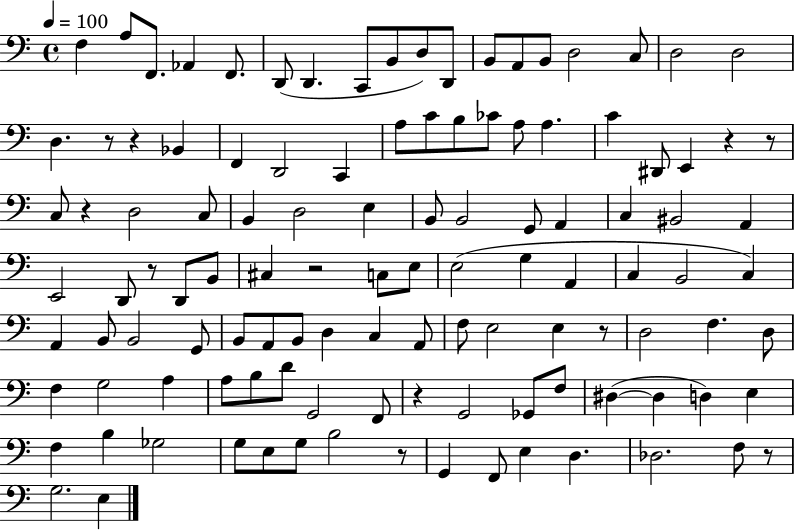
{
  \clef bass
  \time 4/4
  \defaultTimeSignature
  \key c \major
  \tempo 4 = 100
  f4 a8 f,8. aes,4 f,8. | d,8( d,4. c,8 b,8 d8) d,8 | b,8 a,8 b,8 d2 c8 | d2 d2 | \break d4. r8 r4 bes,4 | f,4 d,2 c,4 | a8 c'8 b8 ces'8 a8 a4. | c'4 dis,8 e,4 r4 r8 | \break c8 r4 d2 c8 | b,4 d2 e4 | b,8 b,2 g,8 a,4 | c4 bis,2 a,4 | \break e,2 d,8 r8 d,8 b,8 | cis4 r2 c8 e8 | e2( g4 a,4 | c4 b,2 c4) | \break a,4 b,8 b,2 g,8 | b,8 a,8 b,8 d4 c4 a,8 | f8 e2 e4 r8 | d2 f4. d8 | \break f4 g2 a4 | a8 b8 d'8 g,2 f,8 | r4 g,2 ges,8 f8 | dis4~( dis4 d4) e4 | \break f4 b4 ges2 | g8 e8 g8 b2 r8 | g,4 f,8 e4 d4. | des2. f8 r8 | \break g2. e4 | \bar "|."
}